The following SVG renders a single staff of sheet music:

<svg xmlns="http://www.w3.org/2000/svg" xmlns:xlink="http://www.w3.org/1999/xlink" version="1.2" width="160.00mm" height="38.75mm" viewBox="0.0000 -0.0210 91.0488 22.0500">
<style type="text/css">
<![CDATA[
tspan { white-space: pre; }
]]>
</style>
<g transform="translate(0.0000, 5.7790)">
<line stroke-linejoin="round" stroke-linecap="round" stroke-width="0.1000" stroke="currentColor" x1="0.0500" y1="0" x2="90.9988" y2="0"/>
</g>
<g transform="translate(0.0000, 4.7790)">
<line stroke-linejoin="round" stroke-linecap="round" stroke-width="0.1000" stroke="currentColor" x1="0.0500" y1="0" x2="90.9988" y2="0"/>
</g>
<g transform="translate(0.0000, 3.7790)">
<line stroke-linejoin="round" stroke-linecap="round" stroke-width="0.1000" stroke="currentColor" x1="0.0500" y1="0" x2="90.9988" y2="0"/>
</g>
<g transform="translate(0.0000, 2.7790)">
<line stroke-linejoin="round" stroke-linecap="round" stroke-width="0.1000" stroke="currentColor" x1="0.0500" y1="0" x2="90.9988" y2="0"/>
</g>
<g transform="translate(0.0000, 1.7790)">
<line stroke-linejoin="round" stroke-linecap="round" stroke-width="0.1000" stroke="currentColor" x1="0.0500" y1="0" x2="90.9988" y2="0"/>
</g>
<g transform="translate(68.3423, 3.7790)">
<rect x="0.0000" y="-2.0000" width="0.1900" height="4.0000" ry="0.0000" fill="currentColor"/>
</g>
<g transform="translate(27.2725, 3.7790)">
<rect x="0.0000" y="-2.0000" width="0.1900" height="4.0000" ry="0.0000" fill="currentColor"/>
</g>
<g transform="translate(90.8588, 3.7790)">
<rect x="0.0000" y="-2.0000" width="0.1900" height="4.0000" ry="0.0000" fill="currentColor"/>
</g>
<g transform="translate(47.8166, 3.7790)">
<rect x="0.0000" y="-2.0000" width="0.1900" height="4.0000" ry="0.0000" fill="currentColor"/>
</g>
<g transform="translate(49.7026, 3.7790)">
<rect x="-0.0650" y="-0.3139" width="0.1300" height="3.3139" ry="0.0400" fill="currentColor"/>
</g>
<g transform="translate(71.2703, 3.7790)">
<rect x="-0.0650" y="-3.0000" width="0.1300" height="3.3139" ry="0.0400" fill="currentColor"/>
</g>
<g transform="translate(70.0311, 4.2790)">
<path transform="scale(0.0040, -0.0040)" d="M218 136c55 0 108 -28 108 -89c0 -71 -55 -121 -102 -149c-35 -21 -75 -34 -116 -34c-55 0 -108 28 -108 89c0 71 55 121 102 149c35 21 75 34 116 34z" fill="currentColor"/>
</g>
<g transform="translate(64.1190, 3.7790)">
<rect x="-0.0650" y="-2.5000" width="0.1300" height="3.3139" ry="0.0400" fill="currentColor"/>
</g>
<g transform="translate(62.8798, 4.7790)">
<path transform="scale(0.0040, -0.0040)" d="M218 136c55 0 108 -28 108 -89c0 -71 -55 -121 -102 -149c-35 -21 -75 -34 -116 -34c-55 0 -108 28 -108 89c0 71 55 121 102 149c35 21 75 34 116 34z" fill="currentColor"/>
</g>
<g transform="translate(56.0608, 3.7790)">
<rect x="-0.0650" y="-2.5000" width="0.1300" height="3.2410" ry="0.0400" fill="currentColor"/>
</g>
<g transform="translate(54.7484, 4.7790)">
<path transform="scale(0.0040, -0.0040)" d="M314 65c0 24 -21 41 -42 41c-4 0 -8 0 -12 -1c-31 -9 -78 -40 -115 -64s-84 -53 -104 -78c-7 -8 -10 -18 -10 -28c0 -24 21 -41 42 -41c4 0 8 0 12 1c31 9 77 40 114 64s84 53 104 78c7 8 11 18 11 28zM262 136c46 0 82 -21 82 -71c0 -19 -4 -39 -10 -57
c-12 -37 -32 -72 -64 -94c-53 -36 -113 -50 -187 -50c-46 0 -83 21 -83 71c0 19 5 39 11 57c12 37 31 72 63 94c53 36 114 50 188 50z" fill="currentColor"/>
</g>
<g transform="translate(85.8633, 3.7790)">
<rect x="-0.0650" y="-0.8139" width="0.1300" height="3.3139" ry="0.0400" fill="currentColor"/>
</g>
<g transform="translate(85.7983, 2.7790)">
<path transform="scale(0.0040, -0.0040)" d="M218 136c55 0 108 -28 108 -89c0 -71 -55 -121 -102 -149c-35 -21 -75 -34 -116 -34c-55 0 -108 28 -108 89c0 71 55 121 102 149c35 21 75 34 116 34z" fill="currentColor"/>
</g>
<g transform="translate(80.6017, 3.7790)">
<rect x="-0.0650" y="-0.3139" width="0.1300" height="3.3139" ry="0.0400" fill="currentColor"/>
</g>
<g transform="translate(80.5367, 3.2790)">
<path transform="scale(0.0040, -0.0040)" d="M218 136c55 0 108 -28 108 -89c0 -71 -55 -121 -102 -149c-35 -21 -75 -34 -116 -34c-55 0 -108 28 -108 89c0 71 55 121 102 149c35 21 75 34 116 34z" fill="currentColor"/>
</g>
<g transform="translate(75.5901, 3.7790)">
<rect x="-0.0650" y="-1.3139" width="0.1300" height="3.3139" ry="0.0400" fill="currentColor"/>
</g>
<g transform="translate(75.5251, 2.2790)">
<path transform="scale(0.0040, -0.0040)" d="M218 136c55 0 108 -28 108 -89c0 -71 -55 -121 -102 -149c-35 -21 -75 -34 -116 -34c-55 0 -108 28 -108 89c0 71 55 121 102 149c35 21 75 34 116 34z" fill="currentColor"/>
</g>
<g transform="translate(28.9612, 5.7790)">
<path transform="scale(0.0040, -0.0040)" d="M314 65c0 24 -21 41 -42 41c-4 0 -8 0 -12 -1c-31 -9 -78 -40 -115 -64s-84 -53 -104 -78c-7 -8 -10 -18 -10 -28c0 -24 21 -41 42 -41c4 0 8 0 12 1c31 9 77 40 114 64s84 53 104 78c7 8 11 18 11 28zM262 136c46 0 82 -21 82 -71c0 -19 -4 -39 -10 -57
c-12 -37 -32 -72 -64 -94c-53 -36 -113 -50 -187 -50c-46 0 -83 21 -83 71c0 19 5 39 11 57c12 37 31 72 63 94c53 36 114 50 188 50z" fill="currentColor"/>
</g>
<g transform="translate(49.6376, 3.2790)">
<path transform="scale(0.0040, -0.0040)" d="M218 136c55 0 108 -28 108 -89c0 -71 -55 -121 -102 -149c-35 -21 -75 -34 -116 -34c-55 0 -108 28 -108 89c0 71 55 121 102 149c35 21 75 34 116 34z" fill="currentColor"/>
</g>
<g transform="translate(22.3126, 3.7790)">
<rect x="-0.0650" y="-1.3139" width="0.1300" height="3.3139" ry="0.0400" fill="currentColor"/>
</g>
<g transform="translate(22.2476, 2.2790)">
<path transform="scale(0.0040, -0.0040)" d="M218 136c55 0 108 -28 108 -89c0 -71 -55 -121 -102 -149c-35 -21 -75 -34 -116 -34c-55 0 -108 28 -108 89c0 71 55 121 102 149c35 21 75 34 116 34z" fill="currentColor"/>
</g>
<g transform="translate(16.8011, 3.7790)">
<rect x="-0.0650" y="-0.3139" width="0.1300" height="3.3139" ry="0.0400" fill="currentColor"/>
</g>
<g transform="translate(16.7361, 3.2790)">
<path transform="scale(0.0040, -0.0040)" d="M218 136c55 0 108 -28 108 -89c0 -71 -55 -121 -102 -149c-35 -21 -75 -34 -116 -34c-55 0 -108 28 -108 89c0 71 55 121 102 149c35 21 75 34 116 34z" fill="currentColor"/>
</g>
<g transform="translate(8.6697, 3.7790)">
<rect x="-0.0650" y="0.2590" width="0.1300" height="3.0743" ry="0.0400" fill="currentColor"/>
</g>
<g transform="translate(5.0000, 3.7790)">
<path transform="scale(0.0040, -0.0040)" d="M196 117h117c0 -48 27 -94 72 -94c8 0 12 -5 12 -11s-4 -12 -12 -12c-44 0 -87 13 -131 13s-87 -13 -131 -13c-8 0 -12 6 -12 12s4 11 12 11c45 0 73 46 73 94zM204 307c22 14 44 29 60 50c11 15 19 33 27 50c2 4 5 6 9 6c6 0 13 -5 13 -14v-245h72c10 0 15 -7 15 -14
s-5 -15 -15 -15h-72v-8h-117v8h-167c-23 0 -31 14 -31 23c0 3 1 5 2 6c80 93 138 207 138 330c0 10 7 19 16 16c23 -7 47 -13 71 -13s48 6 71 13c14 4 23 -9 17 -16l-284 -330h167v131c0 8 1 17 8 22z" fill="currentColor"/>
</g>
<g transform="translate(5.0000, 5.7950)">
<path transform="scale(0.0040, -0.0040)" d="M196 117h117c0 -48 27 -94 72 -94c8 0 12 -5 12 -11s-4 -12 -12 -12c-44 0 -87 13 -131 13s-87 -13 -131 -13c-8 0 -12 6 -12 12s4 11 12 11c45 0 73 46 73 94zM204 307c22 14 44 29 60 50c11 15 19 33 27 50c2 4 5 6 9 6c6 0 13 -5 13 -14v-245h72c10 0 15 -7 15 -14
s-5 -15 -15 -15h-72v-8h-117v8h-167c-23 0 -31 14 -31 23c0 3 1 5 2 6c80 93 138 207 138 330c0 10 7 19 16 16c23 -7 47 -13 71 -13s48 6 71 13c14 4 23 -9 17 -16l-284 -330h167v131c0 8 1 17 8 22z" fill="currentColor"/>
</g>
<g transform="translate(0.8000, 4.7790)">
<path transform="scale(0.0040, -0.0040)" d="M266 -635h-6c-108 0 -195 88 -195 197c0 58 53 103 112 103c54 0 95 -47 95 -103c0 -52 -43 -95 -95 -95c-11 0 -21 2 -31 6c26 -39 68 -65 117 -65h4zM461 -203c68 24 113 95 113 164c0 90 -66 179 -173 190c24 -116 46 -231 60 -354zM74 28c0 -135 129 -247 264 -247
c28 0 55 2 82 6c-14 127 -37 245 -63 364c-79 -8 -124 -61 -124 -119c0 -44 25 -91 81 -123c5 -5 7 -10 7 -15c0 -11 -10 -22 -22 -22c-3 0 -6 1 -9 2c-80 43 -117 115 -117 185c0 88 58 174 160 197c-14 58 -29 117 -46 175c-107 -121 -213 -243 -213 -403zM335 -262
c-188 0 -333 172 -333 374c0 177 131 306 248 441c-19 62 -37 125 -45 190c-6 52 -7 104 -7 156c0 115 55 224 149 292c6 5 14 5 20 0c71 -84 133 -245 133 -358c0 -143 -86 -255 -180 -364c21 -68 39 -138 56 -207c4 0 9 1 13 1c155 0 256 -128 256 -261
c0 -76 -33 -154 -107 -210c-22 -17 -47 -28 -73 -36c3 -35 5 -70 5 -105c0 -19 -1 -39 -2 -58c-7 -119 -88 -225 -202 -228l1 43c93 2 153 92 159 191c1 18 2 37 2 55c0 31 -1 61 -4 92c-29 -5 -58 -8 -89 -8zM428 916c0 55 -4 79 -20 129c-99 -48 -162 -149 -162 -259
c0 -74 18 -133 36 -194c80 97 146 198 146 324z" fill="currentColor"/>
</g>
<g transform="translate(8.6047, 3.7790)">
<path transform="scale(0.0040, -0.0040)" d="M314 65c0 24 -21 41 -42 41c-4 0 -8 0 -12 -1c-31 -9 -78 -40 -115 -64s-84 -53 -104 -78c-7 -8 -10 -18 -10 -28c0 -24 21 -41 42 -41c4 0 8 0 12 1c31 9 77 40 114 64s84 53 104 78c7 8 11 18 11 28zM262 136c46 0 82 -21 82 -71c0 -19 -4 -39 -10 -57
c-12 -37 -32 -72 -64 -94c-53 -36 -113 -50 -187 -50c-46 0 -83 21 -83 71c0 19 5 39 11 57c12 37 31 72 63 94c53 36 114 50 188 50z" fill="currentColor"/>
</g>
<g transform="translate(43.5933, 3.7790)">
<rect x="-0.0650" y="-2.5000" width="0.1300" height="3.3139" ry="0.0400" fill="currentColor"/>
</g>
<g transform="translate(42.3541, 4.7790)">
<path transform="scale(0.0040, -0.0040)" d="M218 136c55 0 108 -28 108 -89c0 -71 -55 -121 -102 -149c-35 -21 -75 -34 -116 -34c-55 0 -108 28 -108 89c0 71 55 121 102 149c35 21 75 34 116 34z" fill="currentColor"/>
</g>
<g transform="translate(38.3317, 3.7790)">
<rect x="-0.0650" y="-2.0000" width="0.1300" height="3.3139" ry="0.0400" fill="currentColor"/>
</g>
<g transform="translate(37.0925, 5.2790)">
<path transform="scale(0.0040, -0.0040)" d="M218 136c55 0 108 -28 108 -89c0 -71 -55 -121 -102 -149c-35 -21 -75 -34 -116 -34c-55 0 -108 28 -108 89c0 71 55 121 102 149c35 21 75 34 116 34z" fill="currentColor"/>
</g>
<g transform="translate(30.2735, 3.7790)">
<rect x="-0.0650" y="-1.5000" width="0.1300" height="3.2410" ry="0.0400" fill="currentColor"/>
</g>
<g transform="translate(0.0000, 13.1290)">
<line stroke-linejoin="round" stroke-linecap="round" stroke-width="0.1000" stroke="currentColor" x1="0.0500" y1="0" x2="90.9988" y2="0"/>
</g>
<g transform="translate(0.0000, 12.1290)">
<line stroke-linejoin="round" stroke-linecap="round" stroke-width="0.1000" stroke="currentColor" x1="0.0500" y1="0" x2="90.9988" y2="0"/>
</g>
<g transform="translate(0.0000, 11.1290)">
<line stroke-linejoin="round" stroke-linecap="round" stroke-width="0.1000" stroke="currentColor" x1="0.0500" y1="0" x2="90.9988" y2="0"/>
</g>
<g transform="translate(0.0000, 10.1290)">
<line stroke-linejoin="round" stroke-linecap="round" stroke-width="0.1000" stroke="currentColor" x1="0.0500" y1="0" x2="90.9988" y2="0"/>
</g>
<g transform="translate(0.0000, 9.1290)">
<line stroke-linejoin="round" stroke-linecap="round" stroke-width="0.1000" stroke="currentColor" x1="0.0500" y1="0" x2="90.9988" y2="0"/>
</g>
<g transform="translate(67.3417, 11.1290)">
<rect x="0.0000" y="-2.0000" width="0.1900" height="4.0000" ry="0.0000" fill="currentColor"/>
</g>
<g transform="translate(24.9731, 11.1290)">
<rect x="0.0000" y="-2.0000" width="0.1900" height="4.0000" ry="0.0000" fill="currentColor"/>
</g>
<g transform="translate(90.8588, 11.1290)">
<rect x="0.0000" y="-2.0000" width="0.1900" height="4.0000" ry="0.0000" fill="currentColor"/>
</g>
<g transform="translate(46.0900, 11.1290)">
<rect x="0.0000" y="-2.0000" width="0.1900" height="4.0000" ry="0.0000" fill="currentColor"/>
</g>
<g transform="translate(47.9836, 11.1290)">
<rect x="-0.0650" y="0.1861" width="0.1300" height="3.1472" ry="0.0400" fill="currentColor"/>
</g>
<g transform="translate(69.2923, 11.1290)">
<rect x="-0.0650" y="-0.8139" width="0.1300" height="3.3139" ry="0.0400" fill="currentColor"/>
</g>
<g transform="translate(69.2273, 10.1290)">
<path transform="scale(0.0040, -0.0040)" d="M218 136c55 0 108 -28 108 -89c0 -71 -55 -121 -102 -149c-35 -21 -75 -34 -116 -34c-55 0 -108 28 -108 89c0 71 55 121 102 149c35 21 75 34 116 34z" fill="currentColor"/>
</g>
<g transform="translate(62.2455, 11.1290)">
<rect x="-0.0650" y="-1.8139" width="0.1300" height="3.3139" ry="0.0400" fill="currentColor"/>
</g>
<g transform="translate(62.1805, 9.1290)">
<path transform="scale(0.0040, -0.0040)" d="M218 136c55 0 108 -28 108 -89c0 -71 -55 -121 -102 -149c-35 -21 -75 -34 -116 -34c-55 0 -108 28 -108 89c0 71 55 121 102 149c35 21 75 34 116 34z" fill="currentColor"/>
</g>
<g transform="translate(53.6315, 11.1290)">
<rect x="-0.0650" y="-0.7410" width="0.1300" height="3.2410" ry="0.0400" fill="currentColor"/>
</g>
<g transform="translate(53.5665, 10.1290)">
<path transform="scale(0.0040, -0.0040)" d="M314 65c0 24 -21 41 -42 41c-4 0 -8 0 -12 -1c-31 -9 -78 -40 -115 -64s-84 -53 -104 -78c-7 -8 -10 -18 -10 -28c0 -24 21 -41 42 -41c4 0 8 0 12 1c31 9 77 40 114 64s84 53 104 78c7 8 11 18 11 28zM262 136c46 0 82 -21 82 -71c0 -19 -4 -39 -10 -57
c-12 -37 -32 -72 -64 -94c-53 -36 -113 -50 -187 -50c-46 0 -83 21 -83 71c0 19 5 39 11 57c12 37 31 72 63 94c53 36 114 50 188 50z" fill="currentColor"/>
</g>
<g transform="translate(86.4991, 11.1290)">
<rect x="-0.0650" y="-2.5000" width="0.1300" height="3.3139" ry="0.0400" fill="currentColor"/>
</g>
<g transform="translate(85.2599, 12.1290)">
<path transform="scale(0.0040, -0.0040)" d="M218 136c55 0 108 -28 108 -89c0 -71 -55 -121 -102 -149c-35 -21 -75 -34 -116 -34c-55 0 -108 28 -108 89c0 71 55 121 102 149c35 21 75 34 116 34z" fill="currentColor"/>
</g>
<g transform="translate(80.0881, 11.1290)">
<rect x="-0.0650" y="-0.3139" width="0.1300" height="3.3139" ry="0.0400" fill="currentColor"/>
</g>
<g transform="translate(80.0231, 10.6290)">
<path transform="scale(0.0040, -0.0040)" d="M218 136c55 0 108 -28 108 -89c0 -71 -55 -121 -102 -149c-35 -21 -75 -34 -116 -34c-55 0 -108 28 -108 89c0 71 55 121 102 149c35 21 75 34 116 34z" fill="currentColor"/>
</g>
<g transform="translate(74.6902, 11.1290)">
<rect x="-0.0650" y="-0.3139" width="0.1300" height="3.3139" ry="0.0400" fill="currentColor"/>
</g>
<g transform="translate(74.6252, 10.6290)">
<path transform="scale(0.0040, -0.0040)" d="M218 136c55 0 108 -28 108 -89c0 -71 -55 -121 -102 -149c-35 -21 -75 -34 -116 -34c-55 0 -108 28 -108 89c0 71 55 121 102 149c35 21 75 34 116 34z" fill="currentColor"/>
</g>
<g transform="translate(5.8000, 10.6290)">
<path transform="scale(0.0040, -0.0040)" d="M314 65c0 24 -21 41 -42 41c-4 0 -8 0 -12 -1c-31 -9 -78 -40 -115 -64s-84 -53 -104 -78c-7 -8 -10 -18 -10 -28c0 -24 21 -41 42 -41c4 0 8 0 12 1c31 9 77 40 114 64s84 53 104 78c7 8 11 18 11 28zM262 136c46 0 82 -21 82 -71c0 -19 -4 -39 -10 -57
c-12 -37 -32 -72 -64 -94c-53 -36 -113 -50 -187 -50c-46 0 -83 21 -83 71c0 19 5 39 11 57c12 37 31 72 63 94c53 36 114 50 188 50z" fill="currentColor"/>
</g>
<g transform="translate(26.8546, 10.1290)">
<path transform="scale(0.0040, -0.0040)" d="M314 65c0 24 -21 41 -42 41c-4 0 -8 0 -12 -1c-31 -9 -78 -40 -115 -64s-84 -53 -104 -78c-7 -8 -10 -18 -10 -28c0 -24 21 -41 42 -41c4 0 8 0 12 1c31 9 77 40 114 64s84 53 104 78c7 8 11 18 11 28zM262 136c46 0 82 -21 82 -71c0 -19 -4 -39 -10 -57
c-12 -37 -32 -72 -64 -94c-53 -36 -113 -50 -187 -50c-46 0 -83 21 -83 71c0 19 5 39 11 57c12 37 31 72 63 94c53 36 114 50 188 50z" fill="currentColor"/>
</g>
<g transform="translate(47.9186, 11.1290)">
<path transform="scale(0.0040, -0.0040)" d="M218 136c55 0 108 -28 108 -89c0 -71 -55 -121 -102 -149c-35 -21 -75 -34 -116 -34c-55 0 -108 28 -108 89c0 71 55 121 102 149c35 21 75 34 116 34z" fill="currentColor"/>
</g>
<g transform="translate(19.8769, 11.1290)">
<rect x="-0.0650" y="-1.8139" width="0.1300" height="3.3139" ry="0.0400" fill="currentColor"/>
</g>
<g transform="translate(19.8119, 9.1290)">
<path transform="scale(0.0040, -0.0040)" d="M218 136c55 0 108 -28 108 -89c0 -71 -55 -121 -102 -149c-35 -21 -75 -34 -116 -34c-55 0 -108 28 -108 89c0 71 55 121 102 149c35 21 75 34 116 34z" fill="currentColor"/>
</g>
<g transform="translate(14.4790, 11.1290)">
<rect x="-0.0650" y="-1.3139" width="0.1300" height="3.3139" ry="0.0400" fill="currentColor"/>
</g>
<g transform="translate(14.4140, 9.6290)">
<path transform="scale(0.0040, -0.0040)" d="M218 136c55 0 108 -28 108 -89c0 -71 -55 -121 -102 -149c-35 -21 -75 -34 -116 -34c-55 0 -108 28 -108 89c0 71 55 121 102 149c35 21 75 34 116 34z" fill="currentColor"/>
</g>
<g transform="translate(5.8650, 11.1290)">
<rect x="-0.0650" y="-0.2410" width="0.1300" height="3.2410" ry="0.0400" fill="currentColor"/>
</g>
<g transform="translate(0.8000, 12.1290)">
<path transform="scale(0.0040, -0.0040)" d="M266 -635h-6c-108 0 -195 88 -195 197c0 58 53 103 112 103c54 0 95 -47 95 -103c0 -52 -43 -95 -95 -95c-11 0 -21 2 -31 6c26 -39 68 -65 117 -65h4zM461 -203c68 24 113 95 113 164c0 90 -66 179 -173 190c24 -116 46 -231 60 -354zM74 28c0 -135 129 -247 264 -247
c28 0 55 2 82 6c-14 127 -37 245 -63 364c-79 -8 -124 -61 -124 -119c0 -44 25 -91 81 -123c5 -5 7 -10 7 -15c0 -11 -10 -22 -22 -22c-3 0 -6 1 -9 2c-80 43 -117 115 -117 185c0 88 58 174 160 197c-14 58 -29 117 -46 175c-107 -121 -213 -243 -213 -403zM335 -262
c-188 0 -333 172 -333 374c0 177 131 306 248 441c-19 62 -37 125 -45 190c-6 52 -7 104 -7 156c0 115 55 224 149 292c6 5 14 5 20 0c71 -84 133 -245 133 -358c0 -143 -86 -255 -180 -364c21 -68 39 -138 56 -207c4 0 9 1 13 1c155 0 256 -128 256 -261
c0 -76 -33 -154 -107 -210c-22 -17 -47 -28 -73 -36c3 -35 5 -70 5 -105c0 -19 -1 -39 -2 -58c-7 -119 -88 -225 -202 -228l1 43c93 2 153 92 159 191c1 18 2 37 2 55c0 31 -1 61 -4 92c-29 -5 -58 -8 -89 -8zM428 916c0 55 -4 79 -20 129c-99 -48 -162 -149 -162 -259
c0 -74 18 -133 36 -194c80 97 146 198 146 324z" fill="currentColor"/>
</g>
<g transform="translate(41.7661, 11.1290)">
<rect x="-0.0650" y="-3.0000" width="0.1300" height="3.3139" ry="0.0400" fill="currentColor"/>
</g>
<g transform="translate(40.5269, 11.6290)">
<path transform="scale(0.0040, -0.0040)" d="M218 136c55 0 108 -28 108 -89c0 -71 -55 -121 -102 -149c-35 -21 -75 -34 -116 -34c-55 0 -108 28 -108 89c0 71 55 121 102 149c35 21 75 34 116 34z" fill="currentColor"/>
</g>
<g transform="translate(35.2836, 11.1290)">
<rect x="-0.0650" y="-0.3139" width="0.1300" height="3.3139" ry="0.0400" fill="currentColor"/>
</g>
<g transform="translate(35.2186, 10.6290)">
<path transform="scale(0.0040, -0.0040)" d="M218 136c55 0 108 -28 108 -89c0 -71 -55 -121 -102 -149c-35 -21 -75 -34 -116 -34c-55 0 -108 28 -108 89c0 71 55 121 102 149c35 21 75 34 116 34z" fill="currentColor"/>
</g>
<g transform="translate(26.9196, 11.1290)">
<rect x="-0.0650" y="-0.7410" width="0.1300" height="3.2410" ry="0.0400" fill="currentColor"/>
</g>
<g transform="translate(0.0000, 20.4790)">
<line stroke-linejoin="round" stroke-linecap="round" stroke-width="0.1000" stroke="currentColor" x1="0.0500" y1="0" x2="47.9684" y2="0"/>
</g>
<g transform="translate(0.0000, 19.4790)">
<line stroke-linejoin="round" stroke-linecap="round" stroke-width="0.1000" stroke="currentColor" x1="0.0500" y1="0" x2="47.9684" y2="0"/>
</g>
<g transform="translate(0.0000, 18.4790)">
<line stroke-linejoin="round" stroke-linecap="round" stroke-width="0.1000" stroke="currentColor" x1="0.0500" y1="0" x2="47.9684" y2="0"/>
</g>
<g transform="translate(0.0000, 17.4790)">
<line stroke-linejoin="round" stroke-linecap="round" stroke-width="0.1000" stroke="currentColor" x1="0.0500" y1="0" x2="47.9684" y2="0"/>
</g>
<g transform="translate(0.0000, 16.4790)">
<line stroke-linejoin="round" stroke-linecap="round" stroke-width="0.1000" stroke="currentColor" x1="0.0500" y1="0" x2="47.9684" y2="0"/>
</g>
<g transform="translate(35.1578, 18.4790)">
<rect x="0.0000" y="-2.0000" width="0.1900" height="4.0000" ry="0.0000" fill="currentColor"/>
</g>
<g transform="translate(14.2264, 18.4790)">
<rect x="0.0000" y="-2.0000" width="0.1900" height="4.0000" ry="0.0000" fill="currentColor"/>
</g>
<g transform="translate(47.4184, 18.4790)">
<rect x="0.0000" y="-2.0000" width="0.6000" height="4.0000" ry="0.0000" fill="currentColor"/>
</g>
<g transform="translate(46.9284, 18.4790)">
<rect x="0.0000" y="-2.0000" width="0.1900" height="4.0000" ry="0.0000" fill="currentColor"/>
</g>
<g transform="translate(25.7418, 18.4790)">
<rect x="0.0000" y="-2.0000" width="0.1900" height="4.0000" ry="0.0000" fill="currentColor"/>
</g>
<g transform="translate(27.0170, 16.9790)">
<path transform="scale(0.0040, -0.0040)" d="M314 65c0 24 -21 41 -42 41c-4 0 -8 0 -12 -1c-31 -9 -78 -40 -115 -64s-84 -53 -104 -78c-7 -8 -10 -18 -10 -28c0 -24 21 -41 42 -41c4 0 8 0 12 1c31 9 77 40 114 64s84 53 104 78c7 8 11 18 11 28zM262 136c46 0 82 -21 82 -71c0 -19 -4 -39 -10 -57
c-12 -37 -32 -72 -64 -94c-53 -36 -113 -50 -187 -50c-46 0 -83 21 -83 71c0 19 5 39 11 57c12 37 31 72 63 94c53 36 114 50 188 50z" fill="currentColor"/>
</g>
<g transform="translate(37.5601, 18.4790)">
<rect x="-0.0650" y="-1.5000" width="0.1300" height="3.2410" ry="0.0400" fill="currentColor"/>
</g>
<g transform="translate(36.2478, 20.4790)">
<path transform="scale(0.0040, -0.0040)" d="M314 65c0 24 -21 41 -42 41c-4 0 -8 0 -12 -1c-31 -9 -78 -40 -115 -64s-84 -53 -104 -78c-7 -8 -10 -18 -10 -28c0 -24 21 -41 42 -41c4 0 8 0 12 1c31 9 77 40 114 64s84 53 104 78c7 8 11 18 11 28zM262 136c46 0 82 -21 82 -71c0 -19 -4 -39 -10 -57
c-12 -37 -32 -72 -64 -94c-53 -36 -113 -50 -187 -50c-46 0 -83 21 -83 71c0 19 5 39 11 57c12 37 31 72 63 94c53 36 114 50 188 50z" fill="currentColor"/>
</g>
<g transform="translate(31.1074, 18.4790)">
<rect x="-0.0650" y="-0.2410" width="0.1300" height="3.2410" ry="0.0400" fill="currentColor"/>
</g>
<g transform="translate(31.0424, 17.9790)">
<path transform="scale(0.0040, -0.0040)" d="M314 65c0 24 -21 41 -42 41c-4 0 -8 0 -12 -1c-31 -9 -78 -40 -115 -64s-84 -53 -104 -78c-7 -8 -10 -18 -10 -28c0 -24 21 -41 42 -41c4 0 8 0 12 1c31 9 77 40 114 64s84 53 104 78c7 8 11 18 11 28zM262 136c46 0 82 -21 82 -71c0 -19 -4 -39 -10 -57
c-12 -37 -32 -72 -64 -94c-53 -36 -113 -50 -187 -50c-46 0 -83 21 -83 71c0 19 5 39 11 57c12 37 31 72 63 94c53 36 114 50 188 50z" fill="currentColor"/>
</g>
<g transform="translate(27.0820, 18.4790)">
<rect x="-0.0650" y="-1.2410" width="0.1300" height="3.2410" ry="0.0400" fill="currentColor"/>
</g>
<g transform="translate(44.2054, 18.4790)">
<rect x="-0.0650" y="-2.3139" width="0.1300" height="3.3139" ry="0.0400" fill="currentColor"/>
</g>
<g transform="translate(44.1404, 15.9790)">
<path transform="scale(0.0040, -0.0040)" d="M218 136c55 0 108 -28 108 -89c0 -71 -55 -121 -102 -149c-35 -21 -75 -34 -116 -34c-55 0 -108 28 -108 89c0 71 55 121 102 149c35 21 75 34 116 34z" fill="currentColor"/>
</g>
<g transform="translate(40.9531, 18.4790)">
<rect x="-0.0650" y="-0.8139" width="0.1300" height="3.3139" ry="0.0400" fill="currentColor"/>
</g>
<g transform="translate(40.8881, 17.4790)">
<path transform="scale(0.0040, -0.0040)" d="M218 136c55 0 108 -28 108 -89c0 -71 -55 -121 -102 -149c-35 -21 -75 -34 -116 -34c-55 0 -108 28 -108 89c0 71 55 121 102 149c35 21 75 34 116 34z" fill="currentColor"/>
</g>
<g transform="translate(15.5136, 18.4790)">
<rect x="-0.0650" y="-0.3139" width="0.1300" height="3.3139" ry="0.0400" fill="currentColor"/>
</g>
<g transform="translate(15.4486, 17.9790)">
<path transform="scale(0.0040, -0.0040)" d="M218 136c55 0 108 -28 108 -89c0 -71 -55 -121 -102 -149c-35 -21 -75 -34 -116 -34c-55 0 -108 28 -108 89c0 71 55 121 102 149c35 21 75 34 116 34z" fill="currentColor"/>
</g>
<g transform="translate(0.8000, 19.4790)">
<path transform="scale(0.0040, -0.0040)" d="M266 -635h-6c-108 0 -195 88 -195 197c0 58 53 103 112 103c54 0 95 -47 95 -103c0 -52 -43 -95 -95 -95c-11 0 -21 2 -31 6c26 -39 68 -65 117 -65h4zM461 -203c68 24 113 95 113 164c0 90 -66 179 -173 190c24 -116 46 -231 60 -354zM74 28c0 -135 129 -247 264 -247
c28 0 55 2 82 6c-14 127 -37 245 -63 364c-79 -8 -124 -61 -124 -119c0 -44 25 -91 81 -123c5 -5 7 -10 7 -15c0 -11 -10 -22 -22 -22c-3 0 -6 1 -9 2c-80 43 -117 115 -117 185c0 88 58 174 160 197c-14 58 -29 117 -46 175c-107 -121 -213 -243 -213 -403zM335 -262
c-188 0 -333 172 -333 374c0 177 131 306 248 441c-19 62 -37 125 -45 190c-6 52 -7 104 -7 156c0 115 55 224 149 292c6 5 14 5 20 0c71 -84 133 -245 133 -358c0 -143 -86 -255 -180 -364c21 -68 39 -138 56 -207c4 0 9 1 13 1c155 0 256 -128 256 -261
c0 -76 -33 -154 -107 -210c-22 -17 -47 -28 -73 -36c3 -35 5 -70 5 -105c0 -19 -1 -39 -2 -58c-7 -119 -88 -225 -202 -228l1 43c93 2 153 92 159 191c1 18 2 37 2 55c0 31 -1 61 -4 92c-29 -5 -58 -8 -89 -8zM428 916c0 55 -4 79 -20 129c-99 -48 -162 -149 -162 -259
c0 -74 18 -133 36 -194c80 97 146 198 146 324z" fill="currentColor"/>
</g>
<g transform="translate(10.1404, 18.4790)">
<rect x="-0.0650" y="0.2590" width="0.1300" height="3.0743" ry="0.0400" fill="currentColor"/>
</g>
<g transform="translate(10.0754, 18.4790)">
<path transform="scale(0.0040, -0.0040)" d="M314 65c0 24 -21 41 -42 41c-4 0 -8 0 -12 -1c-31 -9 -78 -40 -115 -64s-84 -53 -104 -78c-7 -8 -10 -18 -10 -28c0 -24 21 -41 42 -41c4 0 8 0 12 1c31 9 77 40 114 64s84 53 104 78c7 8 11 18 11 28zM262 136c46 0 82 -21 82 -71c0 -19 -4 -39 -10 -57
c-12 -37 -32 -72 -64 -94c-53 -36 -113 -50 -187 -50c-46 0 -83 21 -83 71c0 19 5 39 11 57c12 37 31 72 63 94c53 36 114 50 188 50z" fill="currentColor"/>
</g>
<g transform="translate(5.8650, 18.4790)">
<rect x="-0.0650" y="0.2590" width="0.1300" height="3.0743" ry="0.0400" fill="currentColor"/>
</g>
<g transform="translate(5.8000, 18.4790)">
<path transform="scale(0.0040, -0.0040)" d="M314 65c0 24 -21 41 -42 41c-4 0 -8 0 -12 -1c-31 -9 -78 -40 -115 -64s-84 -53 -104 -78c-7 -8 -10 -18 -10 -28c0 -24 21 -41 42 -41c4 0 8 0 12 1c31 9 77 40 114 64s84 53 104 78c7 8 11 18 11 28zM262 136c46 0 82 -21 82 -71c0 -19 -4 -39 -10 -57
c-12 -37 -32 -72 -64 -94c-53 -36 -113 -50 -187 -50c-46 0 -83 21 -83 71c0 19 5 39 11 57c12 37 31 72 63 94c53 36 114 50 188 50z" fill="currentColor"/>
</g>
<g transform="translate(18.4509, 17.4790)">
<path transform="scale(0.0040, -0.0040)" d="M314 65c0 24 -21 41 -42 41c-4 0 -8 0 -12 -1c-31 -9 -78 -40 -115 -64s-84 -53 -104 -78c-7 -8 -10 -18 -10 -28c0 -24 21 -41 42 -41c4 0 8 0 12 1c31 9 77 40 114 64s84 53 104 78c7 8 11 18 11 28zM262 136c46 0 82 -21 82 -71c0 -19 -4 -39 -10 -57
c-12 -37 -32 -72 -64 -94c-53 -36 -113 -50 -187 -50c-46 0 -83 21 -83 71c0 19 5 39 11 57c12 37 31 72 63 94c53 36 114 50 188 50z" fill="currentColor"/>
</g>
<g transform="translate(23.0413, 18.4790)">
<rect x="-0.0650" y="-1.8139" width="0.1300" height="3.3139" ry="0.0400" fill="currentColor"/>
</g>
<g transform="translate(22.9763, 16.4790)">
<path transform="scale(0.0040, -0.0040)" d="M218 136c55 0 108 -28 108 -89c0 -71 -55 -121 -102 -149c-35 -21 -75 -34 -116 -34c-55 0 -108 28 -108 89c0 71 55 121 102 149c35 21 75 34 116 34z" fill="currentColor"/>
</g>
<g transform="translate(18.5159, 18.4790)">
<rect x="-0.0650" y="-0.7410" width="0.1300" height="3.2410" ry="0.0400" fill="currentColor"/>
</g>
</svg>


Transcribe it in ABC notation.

X:1
T:
M:4/4
L:1/8
K:C
B4 c2 e2 | E4 F2 G2 | c2 G4 G2 | A2 e2 c2 d2 |
c4 e2 f2 | d4 c2 A2 | B2 d4 f2 | d2 c2 c2 G2 |
B4 B4 | c2 d4 f2 | e4 c4 | E4 d2 g2 |]